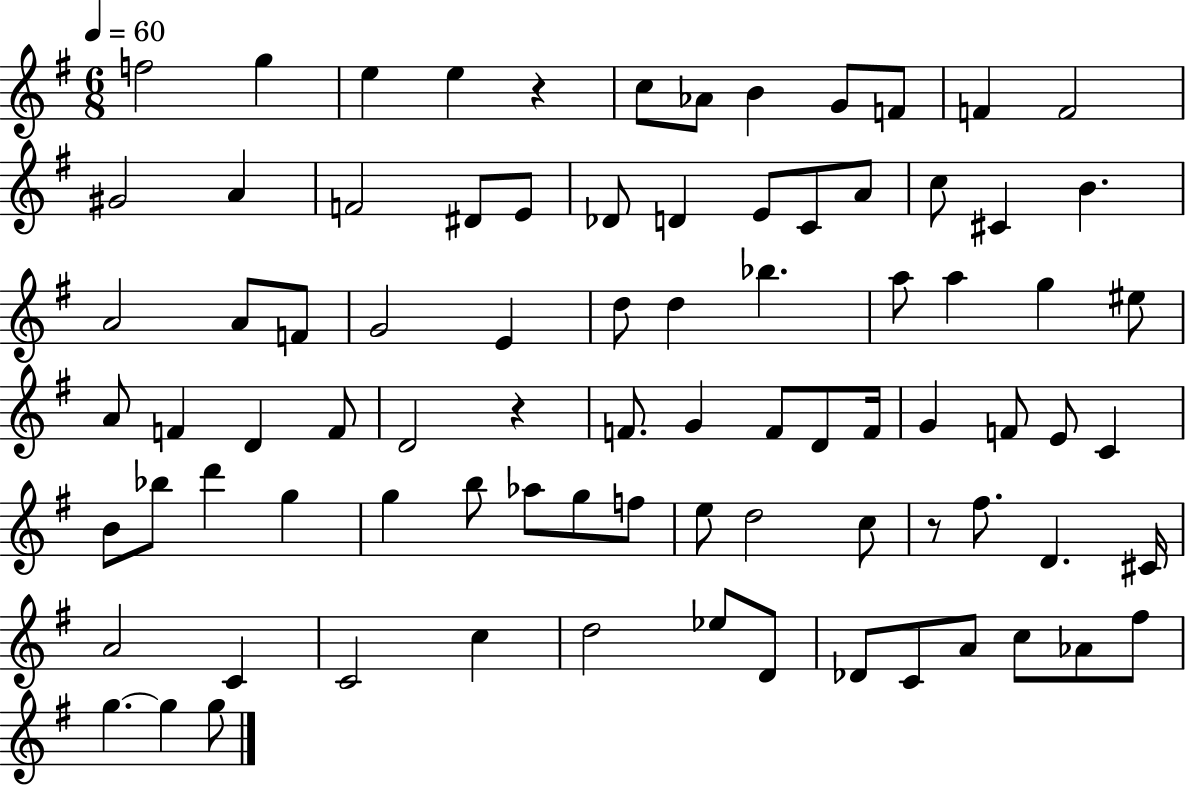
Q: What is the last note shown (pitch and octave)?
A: G5